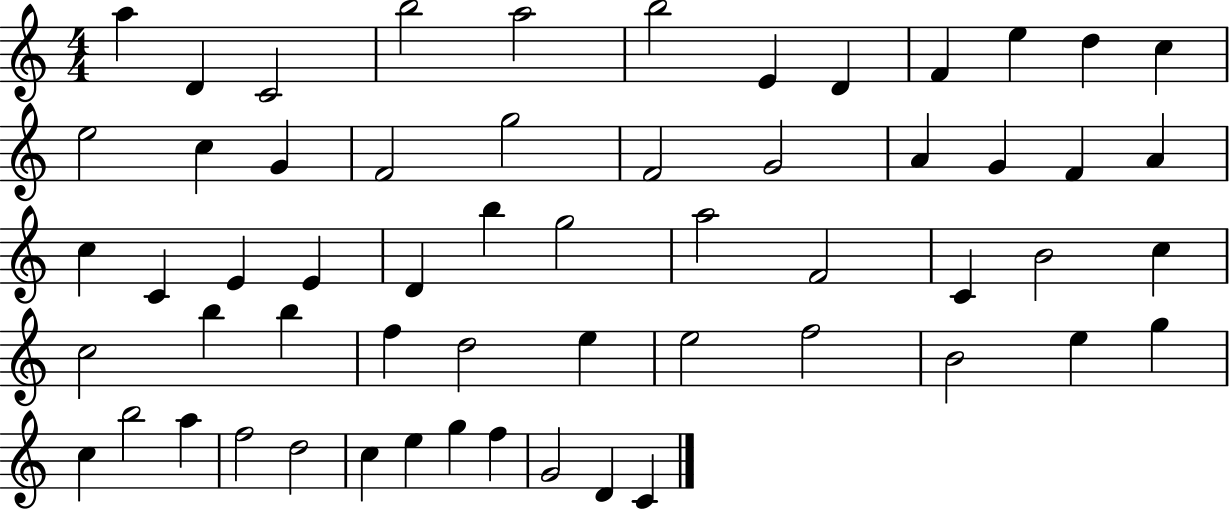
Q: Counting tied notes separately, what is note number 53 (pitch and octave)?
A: E5